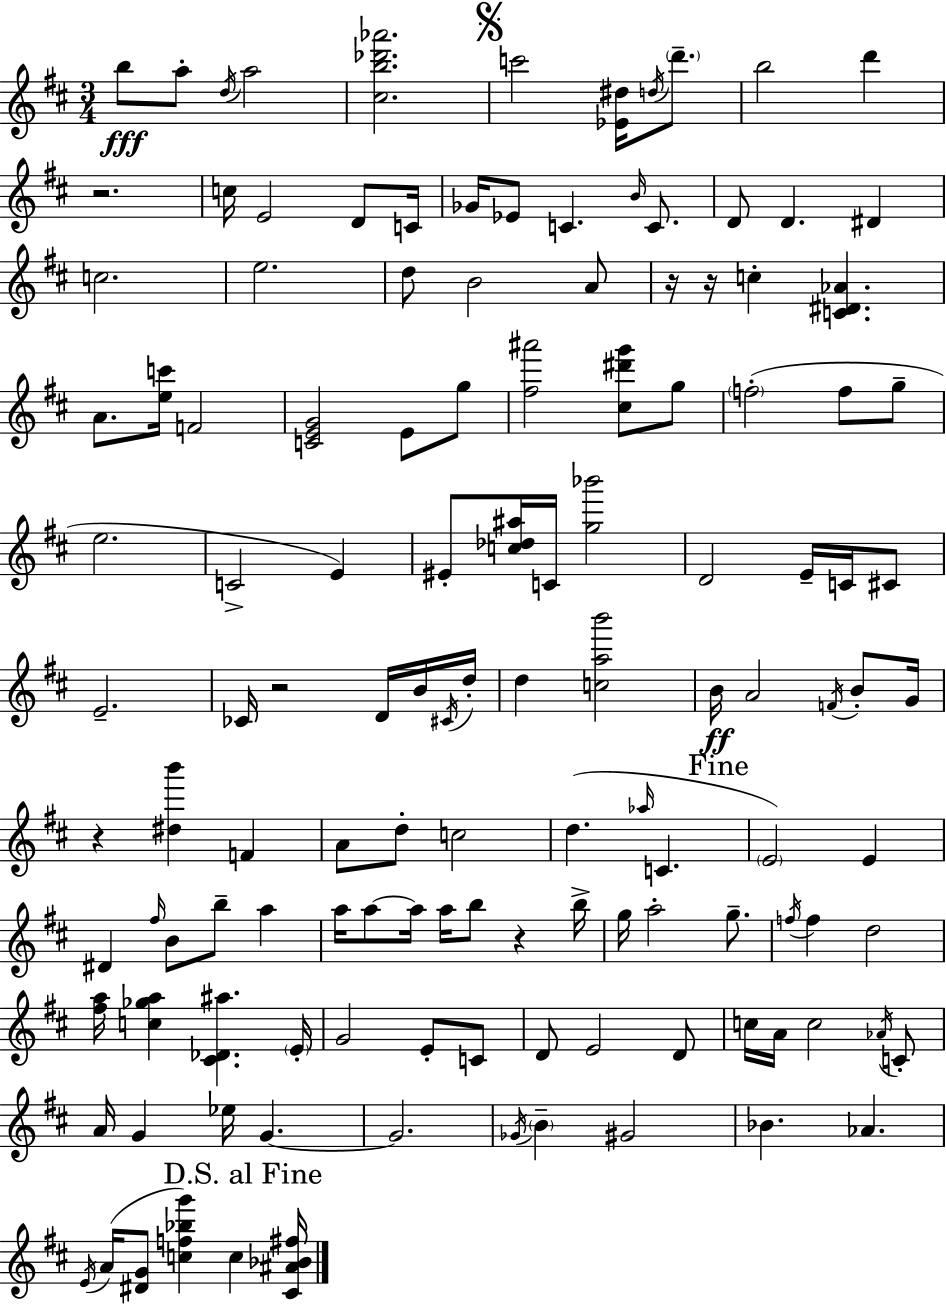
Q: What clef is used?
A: treble